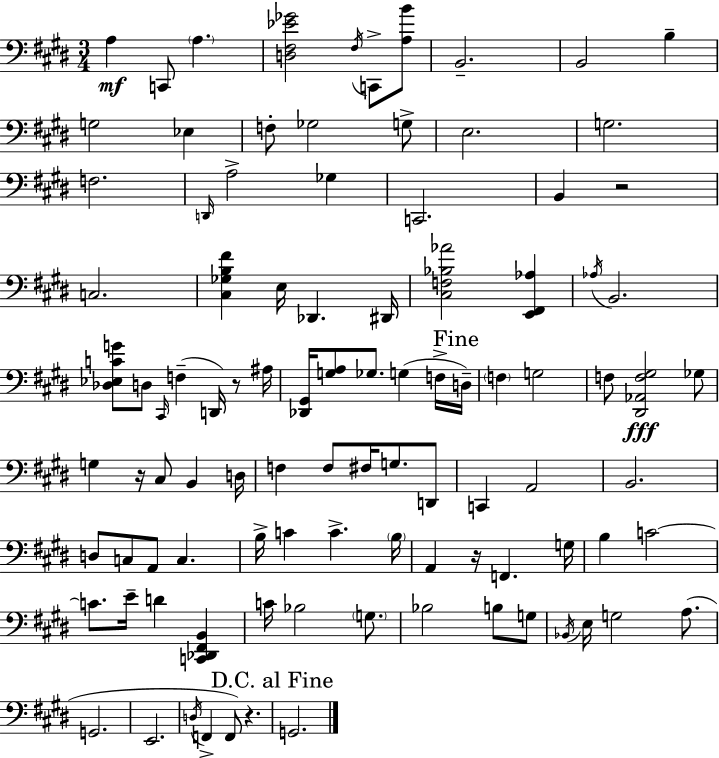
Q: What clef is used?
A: bass